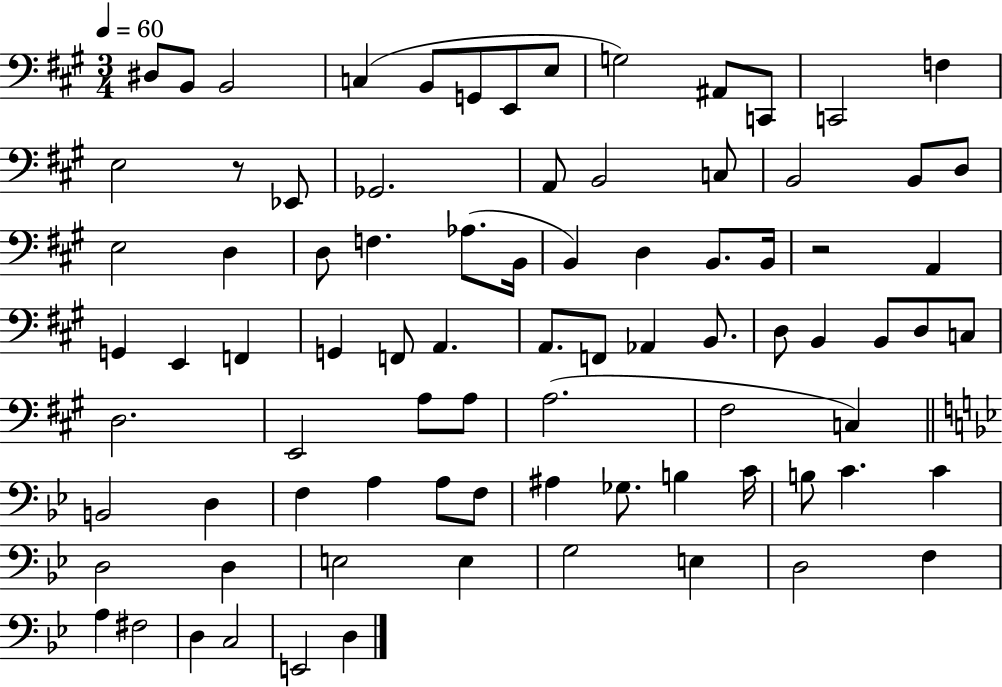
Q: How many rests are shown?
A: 2